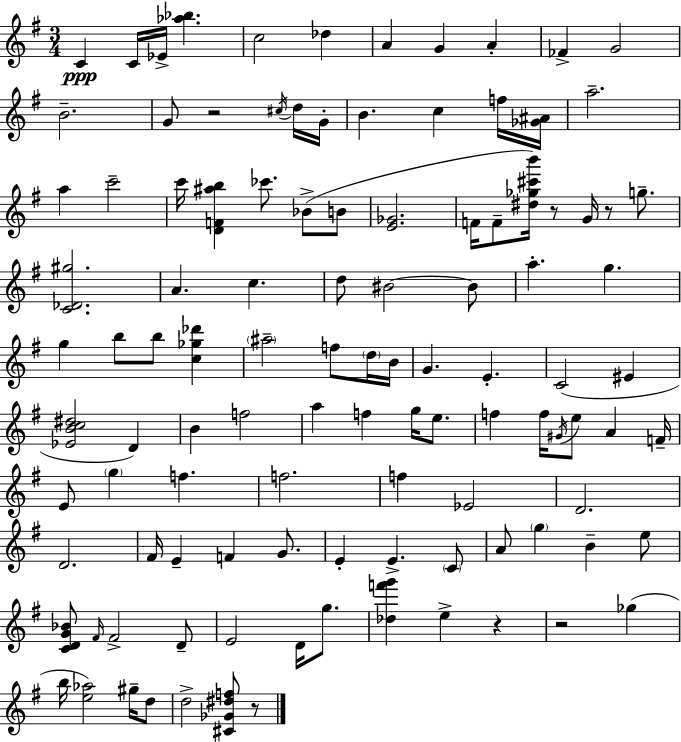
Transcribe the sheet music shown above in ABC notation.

X:1
T:
M:3/4
L:1/8
K:G
!ppp!C2 C/2 !accent!_E/2 [_a_b]3 | c4 _d2 | A2 G2 .A2 | !accent!_F2 G4 |
!tenuto!B6 | G z4 {/^c/2} d/2 .G/2 | B3 c2 =f/2 [_G^A]/2 | !tenuto!a6 |
a2 !tenuto!c'4 | c'/2 [D=F^ab]2 _c'3/2 (!accent!_B =B | [E_G]6 | =F/2 !tenuto!=F [^d_g^c'b']/2) z =G/2 z !tenuto!=g3/2 |
[C_D^g]6 | A3 c3 | d ^B4- ^B | .a3 g3 |
g2 b b [c_g_d']2 | !tenuto!^a4 =f d/2 B/2 | G3 .E3 | (C4 ^E2 |
[_EBc^d]4 =D2) | B2 =f4 | a2 =f2 g/2 e3/2 | =f2 =f/2 {/^G/2} e A2 !tenuto!=F/2 |
E g2 =f3 | =f6 | =f2 _E4 | D6 |
D6 | F/2 !tenuto!E2 =F2 G3/2 | .E2 !accent!E3 C | A g2 !tenuto!B2 e |
[CDG_B] {F/2} !accent!F4 !tenuto!D | E4 D/2 g3/2 | [_d=f'g']2 !accent!e2 z2 | z4 (_g2 |
b/2 [e_a]4) !tenuto!^g/2 d | !accent!d4 [^C_G^d=f] z |]